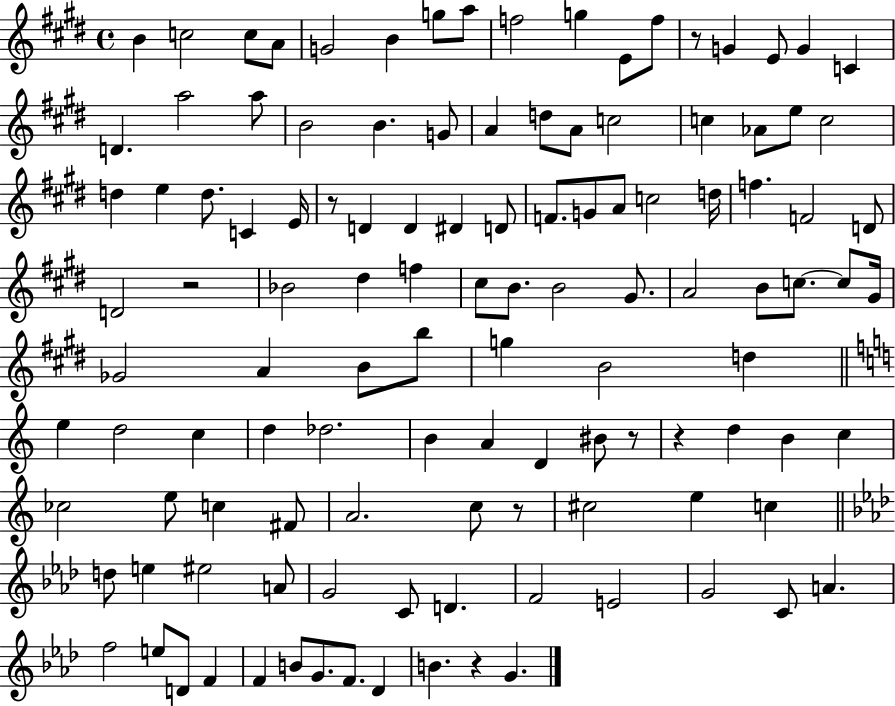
B4/q C5/h C5/e A4/e G4/h B4/q G5/e A5/e F5/h G5/q E4/e F5/e R/e G4/q E4/e G4/q C4/q D4/q. A5/h A5/e B4/h B4/q. G4/e A4/q D5/e A4/e C5/h C5/q Ab4/e E5/e C5/h D5/q E5/q D5/e. C4/q E4/s R/e D4/q D4/q D#4/q D4/e F4/e. G4/e A4/e C5/h D5/s F5/q. F4/h D4/e D4/h R/h Bb4/h D#5/q F5/q C#5/e B4/e. B4/h G#4/e. A4/h B4/e C5/e. C5/e G#4/s Gb4/h A4/q B4/e B5/e G5/q B4/h D5/q E5/q D5/h C5/q D5/q Db5/h. B4/q A4/q D4/q B#4/e R/e R/q D5/q B4/q C5/q Cb5/h E5/e C5/q F#4/e A4/h. C5/e R/e C#5/h E5/q C5/q D5/e E5/q E#5/h A4/e G4/h C4/e D4/q. F4/h E4/h G4/h C4/e A4/q. F5/h E5/e D4/e F4/q F4/q B4/e G4/e. F4/e. Db4/q B4/q. R/q G4/q.